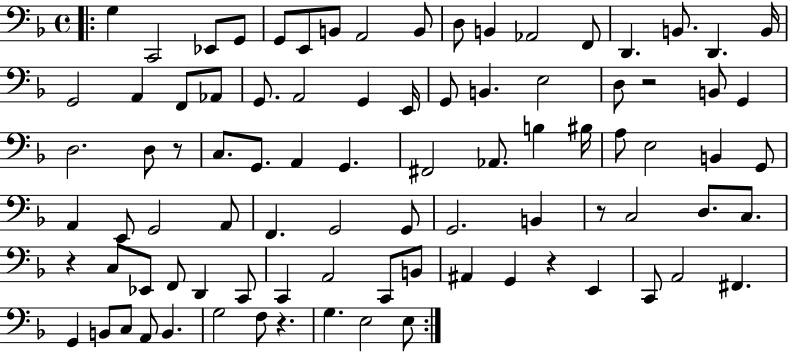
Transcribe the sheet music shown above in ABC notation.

X:1
T:
M:C
L:1/8
K:F clef=bass
|: G,2 C,,4 _E,, G,, | G,, E,, =B,, A,,4 =B,, | D, =B,,2 _A,,4 F,, | D,,3 =B,,3/2 D,,3 =B,,/2 |
G,,4 A,,2 F,, _A,, | G,,3/2 A,,4 G,,2 E,,/2 | G,, =B,,3 E,4 | D, z4 =B,, G,,2 |
D,6 D, z | C,3/2 G,,3/2 A,,2 G,,3 | ^F,,4 _A,,3/2 =B,2 ^B,/2 | A, E,4 =B,,2 G,, |
A,,2 E,, G,,4 A,, | F,,3 G,,4 G,, | G,,6 =B,,2 | z C,4 D,3/2 C,3/2 |
z2 C, _E,, F,, D,,2 C,, | C,,2 A,,4 C,, =B,, | ^A,,2 G,,2 z2 E,,2 | C,, A,,4 ^F,,3 |
G,,2 =B,, C, A,, =B,,3 | G,4 F, z3 | G,3 E,4 E, :|